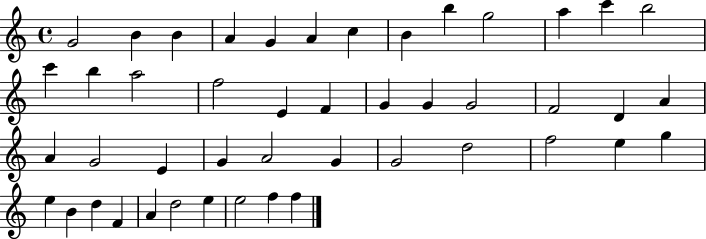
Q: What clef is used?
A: treble